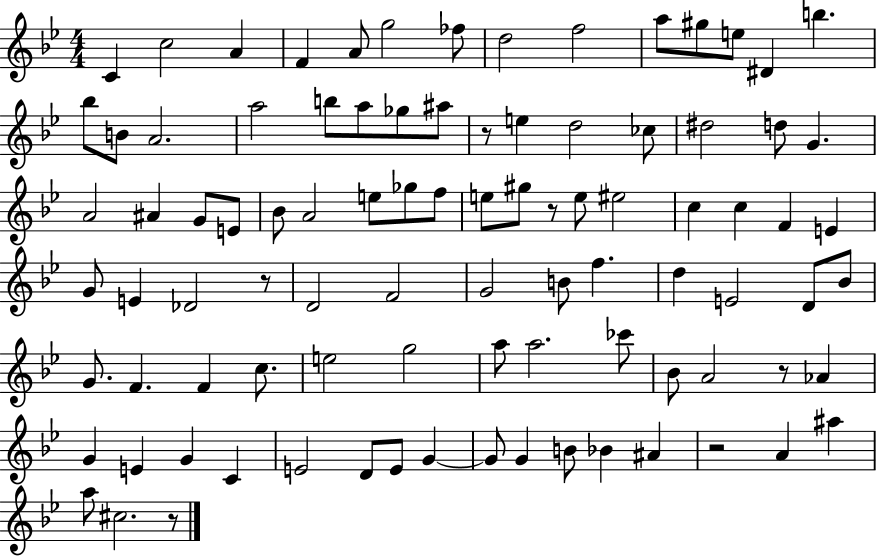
C4/q C5/h A4/q F4/q A4/e G5/h Fb5/e D5/h F5/h A5/e G#5/e E5/e D#4/q B5/q. Bb5/e B4/e A4/h. A5/h B5/e A5/e Gb5/e A#5/e R/e E5/q D5/h Cb5/e D#5/h D5/e G4/q. A4/h A#4/q G4/e E4/e Bb4/e A4/h E5/e Gb5/e F5/e E5/e G#5/e R/e E5/e E#5/h C5/q C5/q F4/q E4/q G4/e E4/q Db4/h R/e D4/h F4/h G4/h B4/e F5/q. D5/q E4/h D4/e Bb4/e G4/e. F4/q. F4/q C5/e. E5/h G5/h A5/e A5/h. Cb6/e Bb4/e A4/h R/e Ab4/q G4/q E4/q G4/q C4/q E4/h D4/e E4/e G4/q G4/e G4/q B4/e Bb4/q A#4/q R/h A4/q A#5/q A5/e C#5/h. R/e